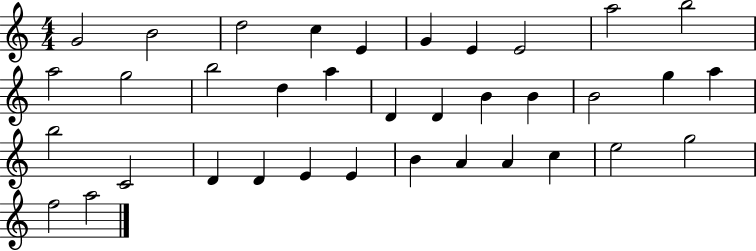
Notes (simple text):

G4/h B4/h D5/h C5/q E4/q G4/q E4/q E4/h A5/h B5/h A5/h G5/h B5/h D5/q A5/q D4/q D4/q B4/q B4/q B4/h G5/q A5/q B5/h C4/h D4/q D4/q E4/q E4/q B4/q A4/q A4/q C5/q E5/h G5/h F5/h A5/h